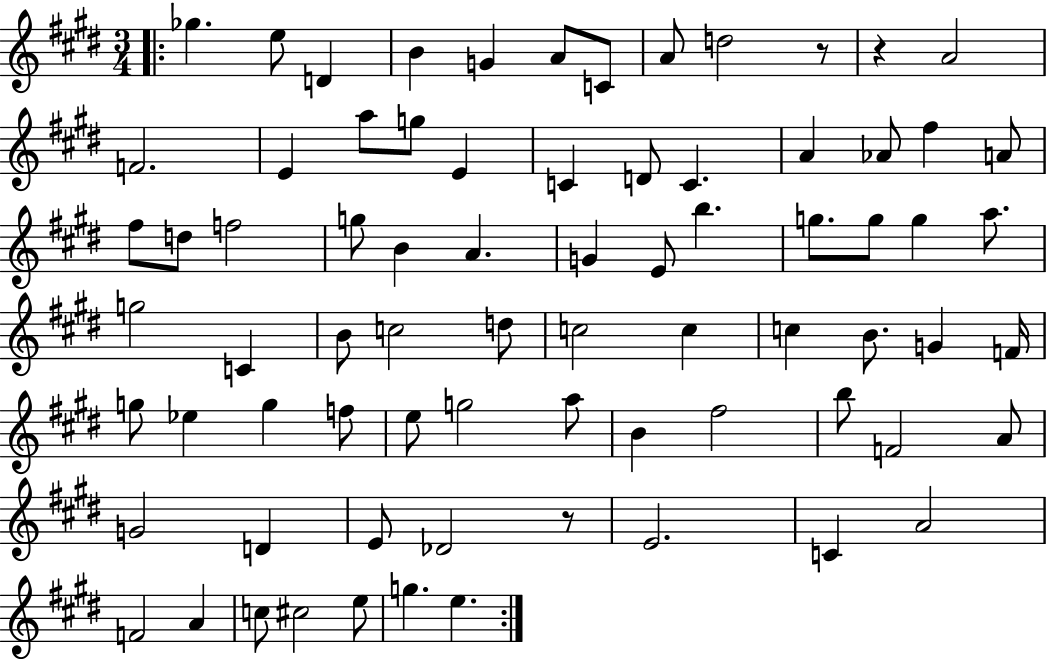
X:1
T:
M:3/4
L:1/8
K:E
|: _g3 e =D2 | B2 =G2 A =C | A =d4 z | z2 A4 |
=F6 | E2 a =g E2 | =C2 =D =C3 | A2 _A f2 =A |
f =d =f4 | =g B2 A3 | =G2 E b3 | =g3/2 =g =g2 a3/2 |
=g4 =C2 | B =c4 =d | =c4 =c2 | =c2 B3/2 =G2 =F/2 |
=g _e2 =g2 =f | e =g4 a | B2 f4 | b =F4 A |
=G4 =D2 | E _D4 z | E6 | =C2 A4 |
=F4 A2 | =c ^c4 e | =g3 e3 :|